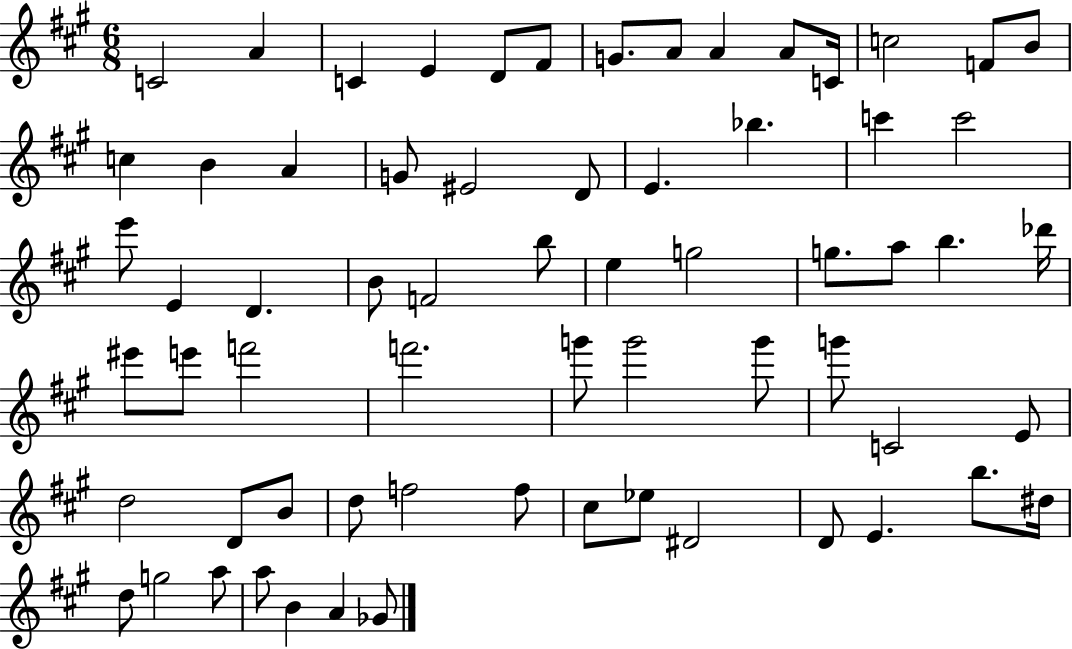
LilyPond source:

{
  \clef treble
  \numericTimeSignature
  \time 6/8
  \key a \major
  c'2 a'4 | c'4 e'4 d'8 fis'8 | g'8. a'8 a'4 a'8 c'16 | c''2 f'8 b'8 | \break c''4 b'4 a'4 | g'8 eis'2 d'8 | e'4. bes''4. | c'''4 c'''2 | \break e'''8 e'4 d'4. | b'8 f'2 b''8 | e''4 g''2 | g''8. a''8 b''4. des'''16 | \break eis'''8 e'''8 f'''2 | f'''2. | g'''8 g'''2 g'''8 | g'''8 c'2 e'8 | \break d''2 d'8 b'8 | d''8 f''2 f''8 | cis''8 ees''8 dis'2 | d'8 e'4. b''8. dis''16 | \break d''8 g''2 a''8 | a''8 b'4 a'4 ges'8 | \bar "|."
}